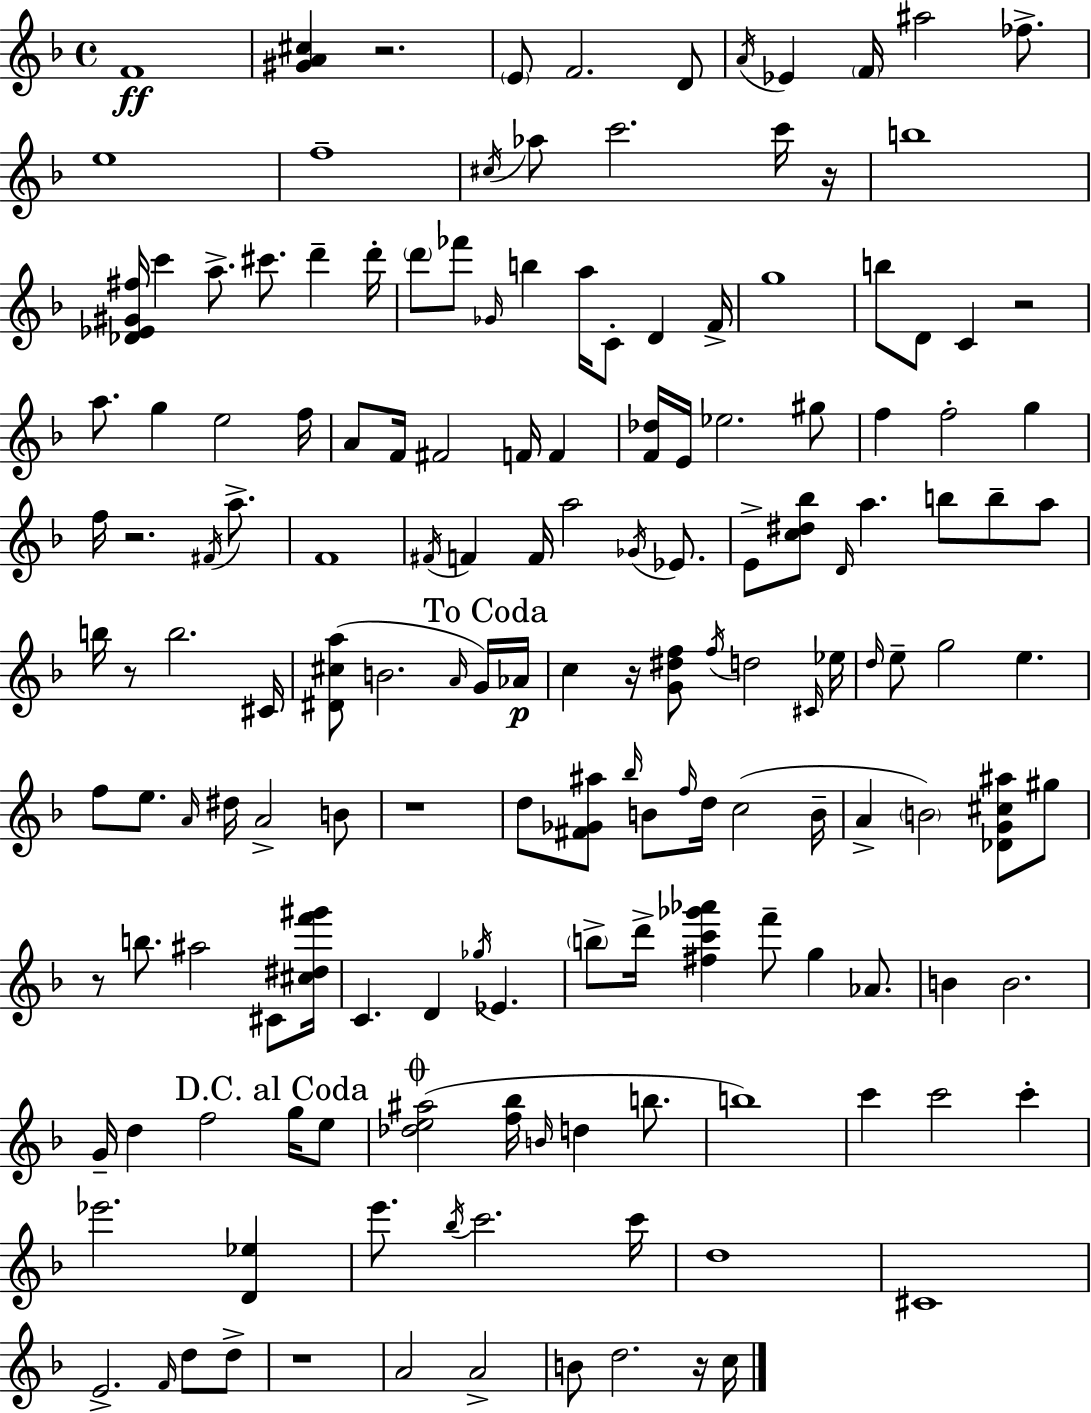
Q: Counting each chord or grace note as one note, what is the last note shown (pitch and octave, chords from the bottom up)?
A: C5